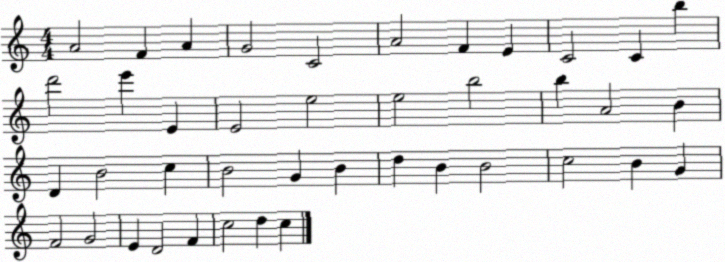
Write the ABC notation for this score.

X:1
T:
M:4/4
L:1/8
K:C
A4 F2 A2 | G4 C4 | A4 F2 E2 | C4 C2 b2 |
d'4 e'2 E2 | E4 e4 | e4 b4 | b2 A4 B2 |
D2 B4 c2 | B4 G2 B2 | d2 B2 B4 | c4 B2 G2 |
F4 G4 | E2 D4 F2 | c4 d2 c2 |]